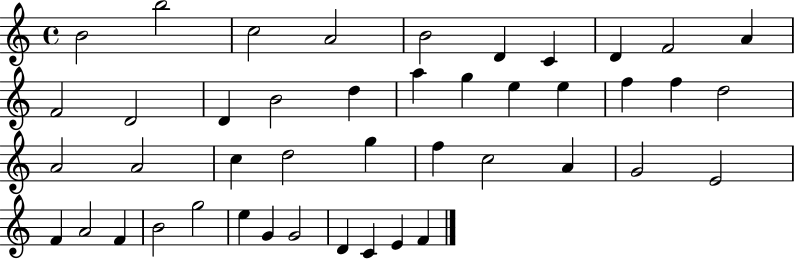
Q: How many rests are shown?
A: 0